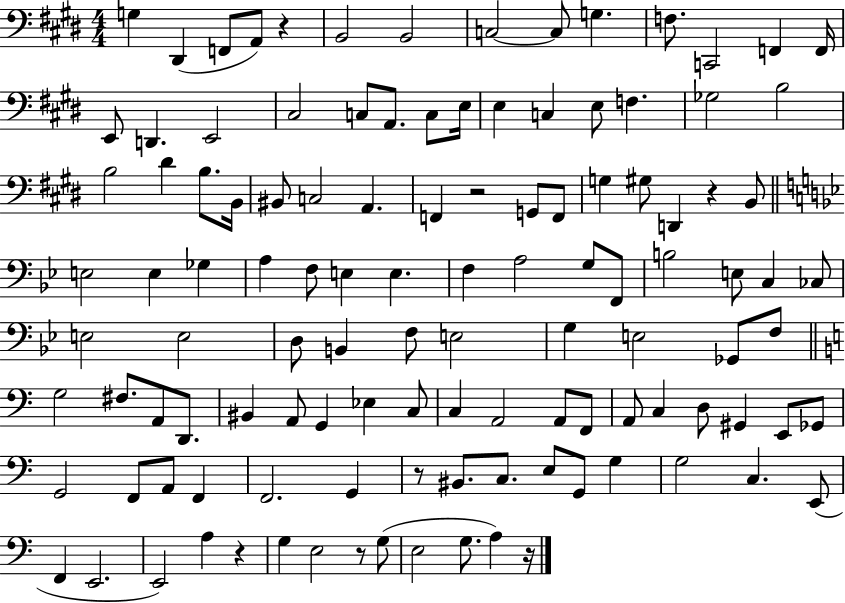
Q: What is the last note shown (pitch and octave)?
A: A3